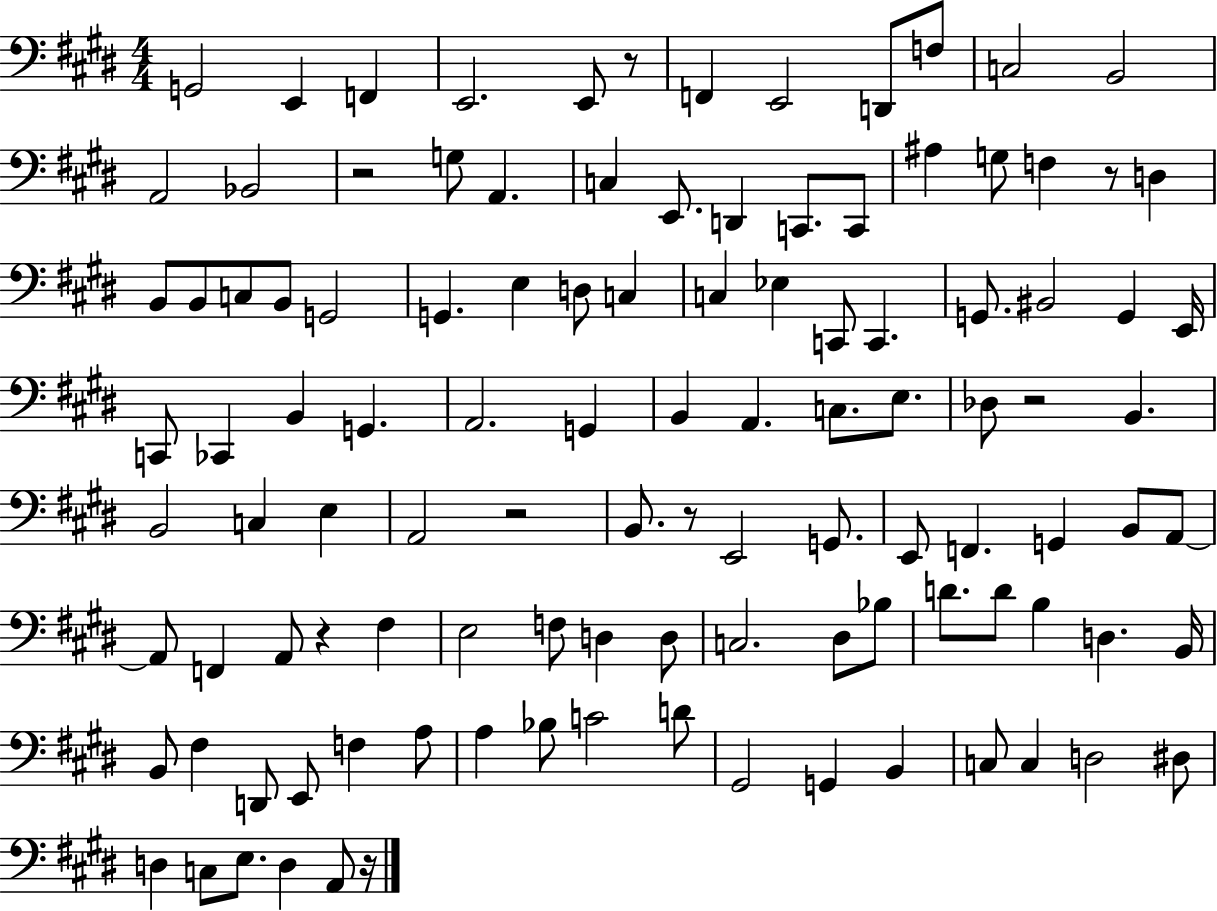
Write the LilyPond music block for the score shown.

{
  \clef bass
  \numericTimeSignature
  \time 4/4
  \key e \major
  g,2 e,4 f,4 | e,2. e,8 r8 | f,4 e,2 d,8 f8 | c2 b,2 | \break a,2 bes,2 | r2 g8 a,4. | c4 e,8. d,4 c,8. c,8 | ais4 g8 f4 r8 d4 | \break b,8 b,8 c8 b,8 g,2 | g,4. e4 d8 c4 | c4 ees4 c,8 c,4. | g,8. bis,2 g,4 e,16 | \break c,8 ces,4 b,4 g,4. | a,2. g,4 | b,4 a,4. c8. e8. | des8 r2 b,4. | \break b,2 c4 e4 | a,2 r2 | b,8. r8 e,2 g,8. | e,8 f,4. g,4 b,8 a,8~ | \break a,8 f,4 a,8 r4 fis4 | e2 f8 d4 d8 | c2. dis8 bes8 | d'8. d'8 b4 d4. b,16 | \break b,8 fis4 d,8 e,8 f4 a8 | a4 bes8 c'2 d'8 | gis,2 g,4 b,4 | c8 c4 d2 dis8 | \break d4 c8 e8. d4 a,8 r16 | \bar "|."
}